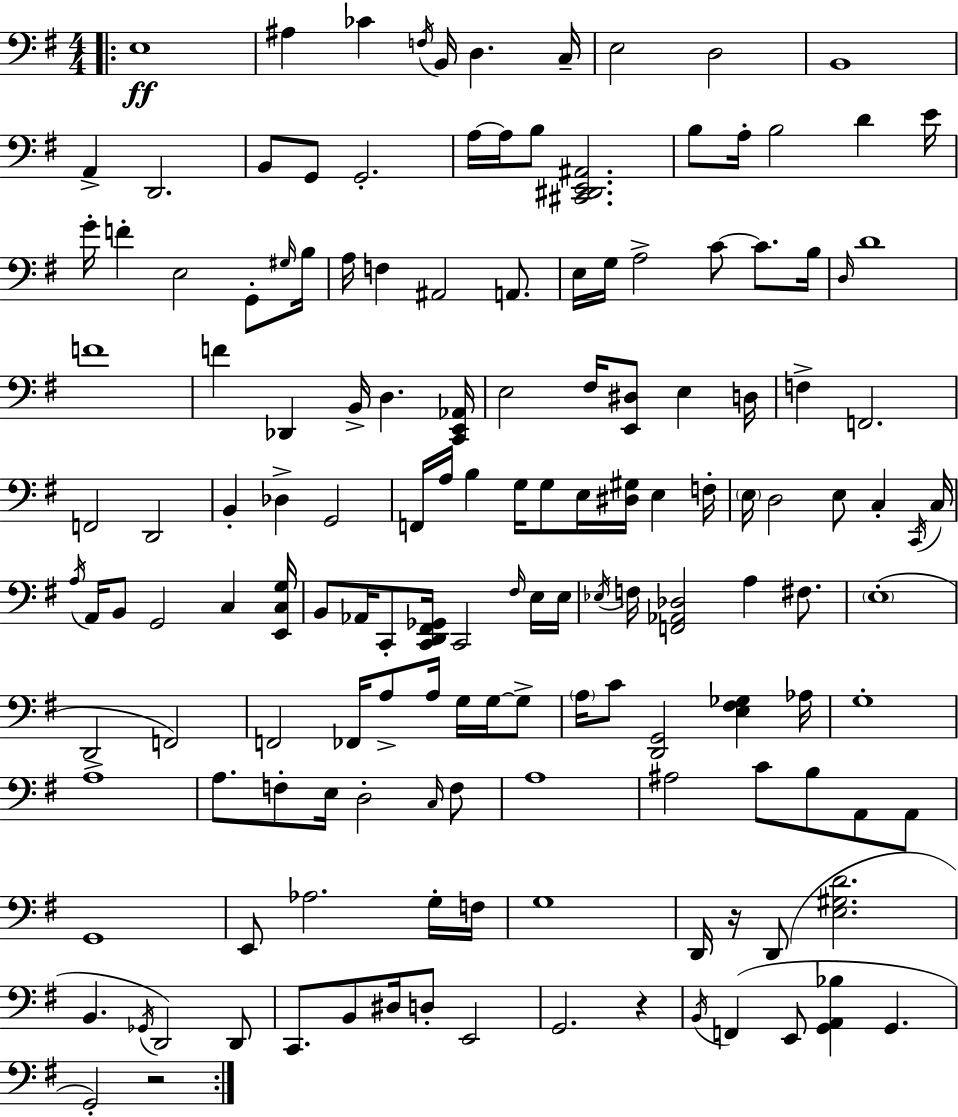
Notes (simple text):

E3/w A#3/q Cb4/q {F3/s} B2/s D3/q. C3/s E3/h D3/h B2/w A2/q D2/h. B2/e G2/e G2/h. A3/s A3/s B3/e [C#2,D#2,E2,A#2]/h. B3/e A3/s B3/h D4/q E4/s G4/s F4/q E3/h G2/e {G#3/s} B3/s A3/s F3/q A#2/h A2/e. E3/s G3/s A3/h C4/e C4/e. B3/s {D3/s} D4/w F4/w F4/q Db2/q B2/s D3/q. [C2,E2,Ab2]/s E3/h F#3/s [E2,D#3]/e E3/q D3/s F3/q F2/h. F2/h D2/h B2/q Db3/q G2/h F2/s A3/s B3/q G3/s G3/e E3/s [D#3,G#3]/s E3/q F3/s E3/s D3/h E3/e C3/q {C2/s} C3/s {A3/s} A2/s B2/e G2/h C3/q [E2,C3,G3]/s B2/e Ab2/s C2/e [C2,D2,F#2,Gb2]/s C2/h {F#3/s} E3/s E3/s {Eb3/s} F3/s [F2,Ab2,Db3]/h A3/q F#3/e. E3/w D2/h F2/h F2/h Fb2/s A3/e A3/s G3/s G3/s G3/e A3/s C4/e [D2,G2]/h [E3,F#3,Gb3]/q Ab3/s G3/w A3/w A3/e. F3/e E3/s D3/h {C3/s} F3/e A3/w A#3/h C4/e B3/e A2/e A2/e G2/w E2/e Ab3/h. G3/s F3/s G3/w D2/s R/s D2/e [E3,G#3,D4]/h. B2/q. {Gb2/s} D2/h D2/e C2/e. B2/e D#3/s D3/e E2/h G2/h. R/q {B2/s} F2/q E2/e [G2,A2,Bb3]/q G2/q. G2/h R/h